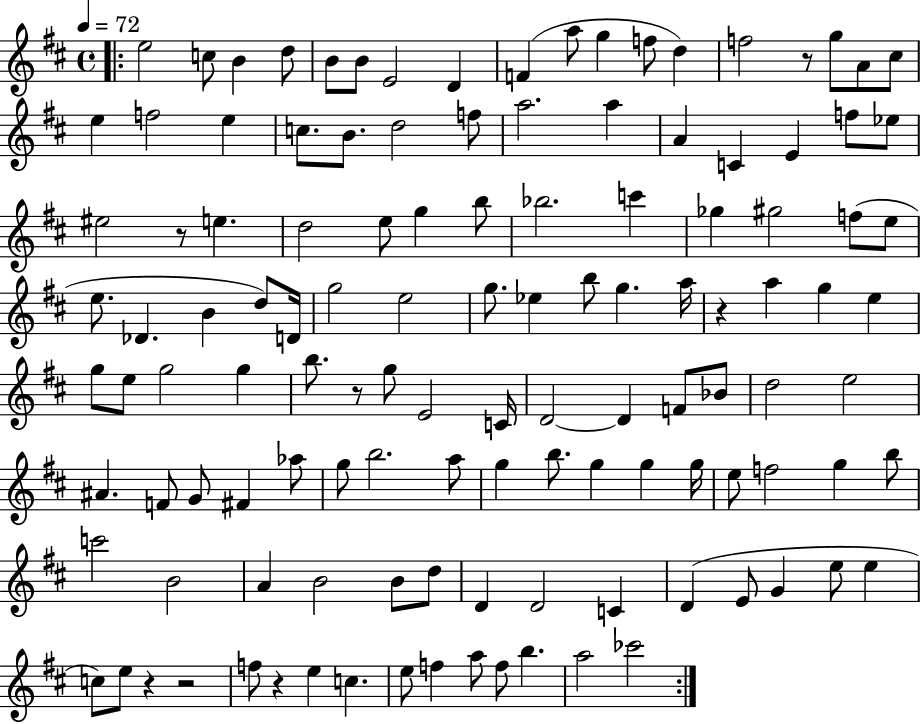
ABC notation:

X:1
T:
M:C
L:1/8
Q:1/4=72
K:D
|: e4 =c B2 d | B B E4 D2 | (=F2 a g2 =f d2) | =f4 z g A c |
e2 =f4 e2 | =c3/2 B3/2 d4 =f | a6 a2 | A2 =C2 E2 =f _e |
^e4 z =e3 | d4 e g2 b | _b6 =c'2 | _g2 ^g4 (=f e |
e3/2 _D3 B2 =d) =D/2 | g4 e4 | g3/2 _e2 b g3 a/2 | z2 a2 g2 e2 |
g e g4 g2 | b3/2 z g E4 =C/2 | D4- D2 =F _B | d4 e4 |
^A3 =F G ^F2 _a | g b6 a | g2 b3/2 g2 g2 g/2 | e =f4 g2 b |
=c'4 B4 | A2 B4 B d | D2 D4 =C2 | (D2 E G2 e e2 |
=c) e z2 z4 | =f z2 e2 =c3 | e =f2 a =f b3 | a4 _c'4 :|